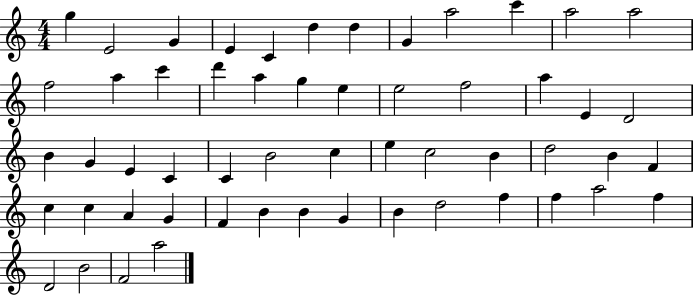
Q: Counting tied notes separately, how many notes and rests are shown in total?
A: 55